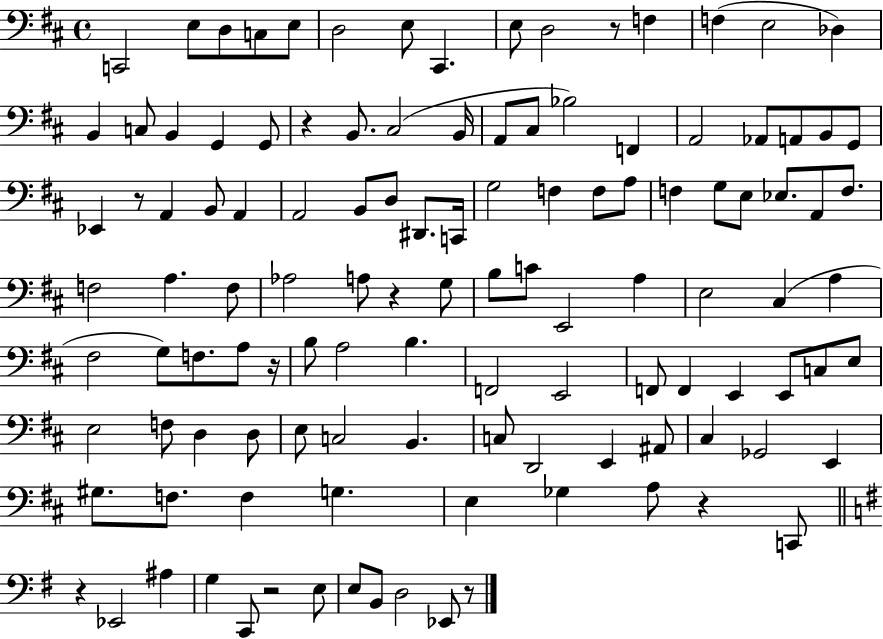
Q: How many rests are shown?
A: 9